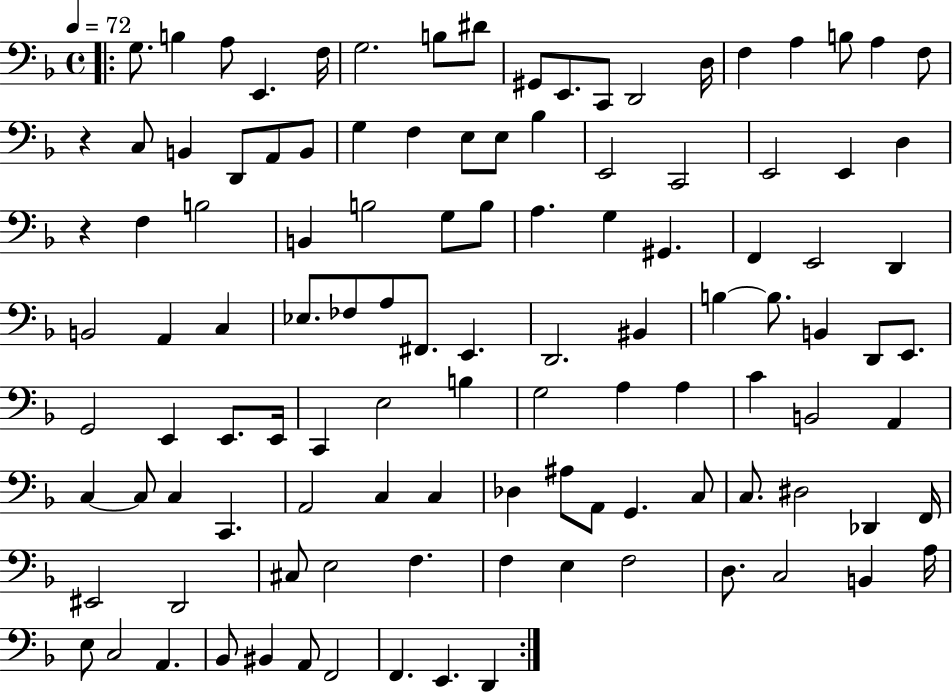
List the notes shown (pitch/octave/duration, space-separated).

G3/e. B3/q A3/e E2/q. F3/s G3/h. B3/e D#4/e G#2/e E2/e. C2/e D2/h D3/s F3/q A3/q B3/e A3/q F3/e R/q C3/e B2/q D2/e A2/e B2/e G3/q F3/q E3/e E3/e Bb3/q E2/h C2/h E2/h E2/q D3/q R/q F3/q B3/h B2/q B3/h G3/e B3/e A3/q. G3/q G#2/q. F2/q E2/h D2/q B2/h A2/q C3/q Eb3/e. Fb3/e A3/e F#2/e. E2/q. D2/h. B#2/q B3/q B3/e. B2/q D2/e E2/e. G2/h E2/q E2/e. E2/s C2/q E3/h B3/q G3/h A3/q A3/q C4/q B2/h A2/q C3/q C3/e C3/q C2/q. A2/h C3/q C3/q Db3/q A#3/e A2/e G2/q. C3/e C3/e. D#3/h Db2/q F2/s E#2/h D2/h C#3/e E3/h F3/q. F3/q E3/q F3/h D3/e. C3/h B2/q A3/s E3/e C3/h A2/q. Bb2/e B#2/q A2/e F2/h F2/q. E2/q. D2/q